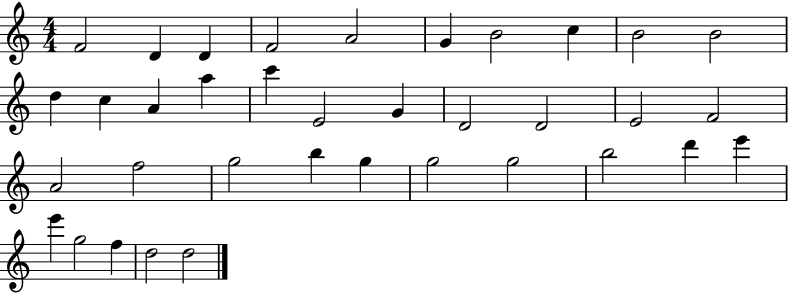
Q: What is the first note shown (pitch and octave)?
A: F4